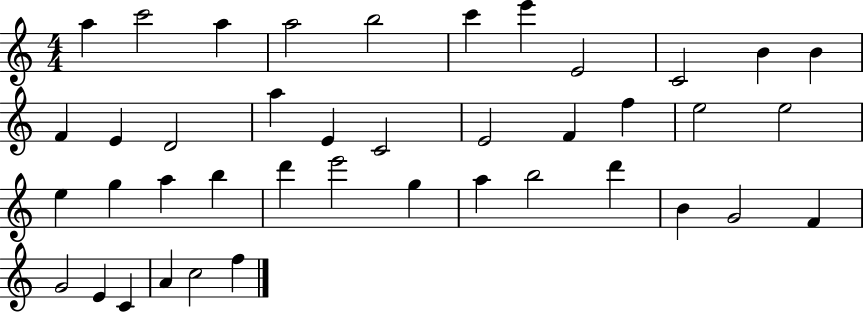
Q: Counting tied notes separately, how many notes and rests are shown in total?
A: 41